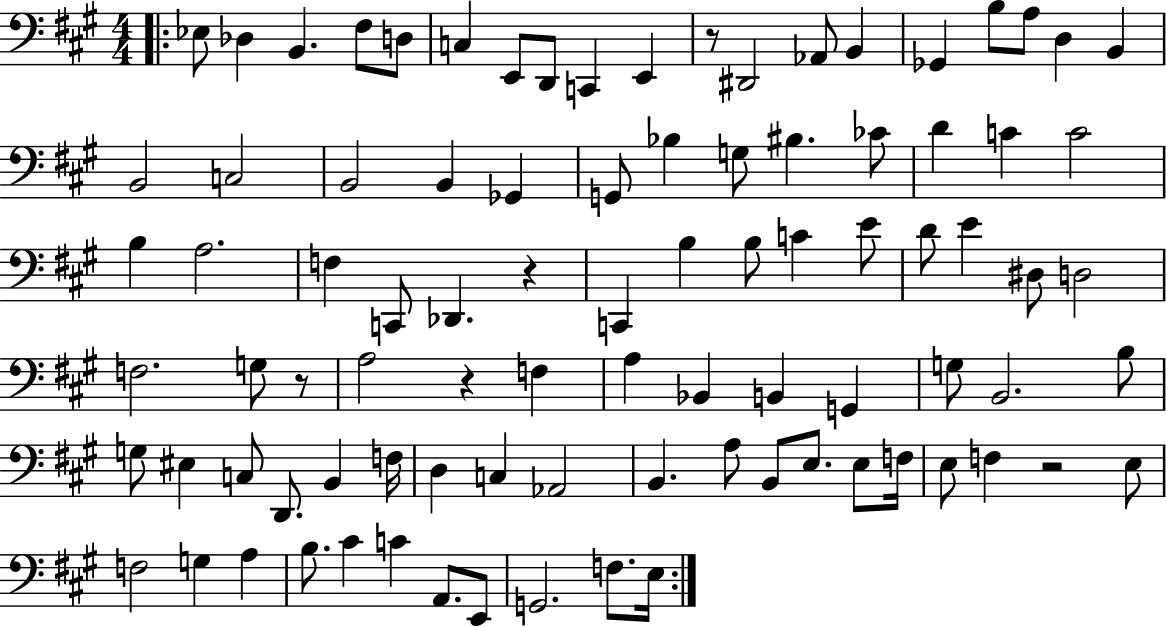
{
  \clef bass
  \numericTimeSignature
  \time 4/4
  \key a \major
  \repeat volta 2 { \bar ".|:" ees8 des4 b,4. fis8 d8 | c4 e,8 d,8 c,4 e,4 | r8 dis,2 aes,8 b,4 | ges,4 b8 a8 d4 b,4 | \break b,2 c2 | b,2 b,4 ges,4 | g,8 bes4 g8 bis4. ces'8 | d'4 c'4 c'2 | \break b4 a2. | f4 c,8 des,4. r4 | c,4 b4 b8 c'4 e'8 | d'8 e'4 dis8 d2 | \break f2. g8 r8 | a2 r4 f4 | a4 bes,4 b,4 g,4 | g8 b,2. b8 | \break g8 eis4 c8 d,8. b,4 f16 | d4 c4 aes,2 | b,4. a8 b,8 e8. e8 f16 | e8 f4 r2 e8 | \break f2 g4 a4 | b8. cis'4 c'4 a,8. e,8 | g,2. f8. e16 | }
}